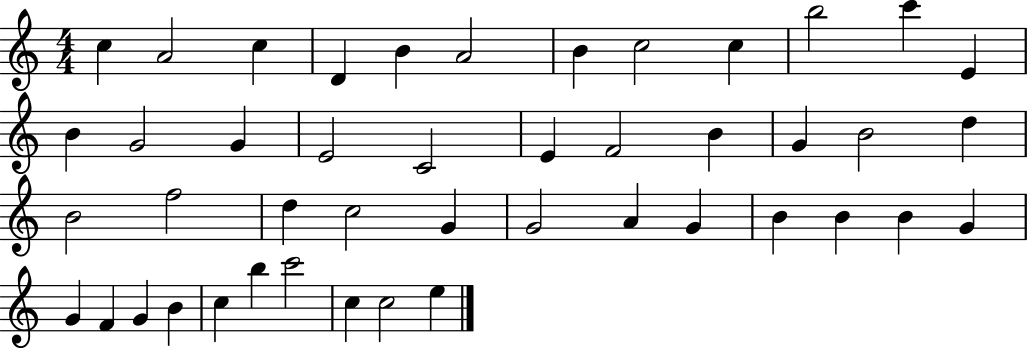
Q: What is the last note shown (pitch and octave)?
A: E5